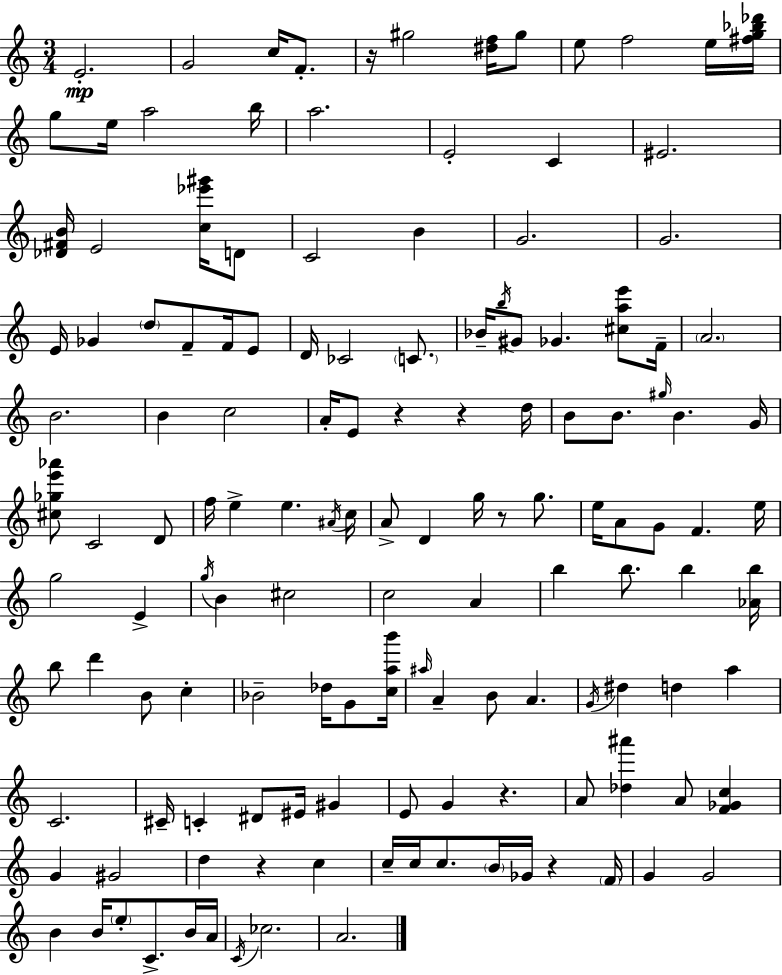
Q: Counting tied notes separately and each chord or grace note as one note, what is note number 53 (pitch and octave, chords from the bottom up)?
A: B4